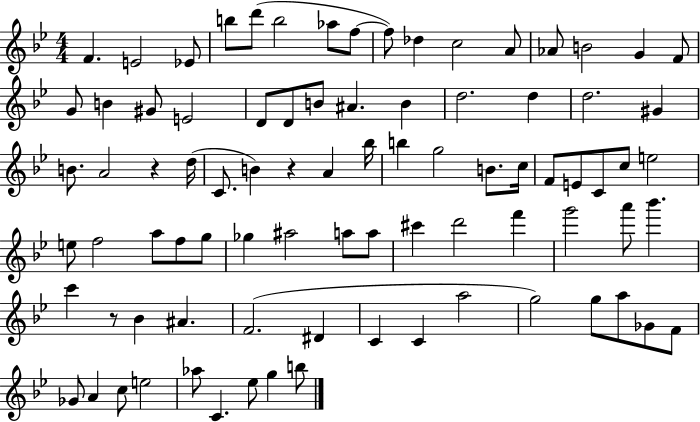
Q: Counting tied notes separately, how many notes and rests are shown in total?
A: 85